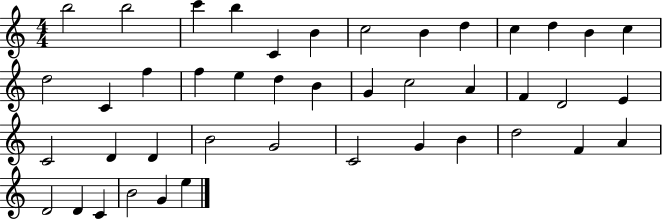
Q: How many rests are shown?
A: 0